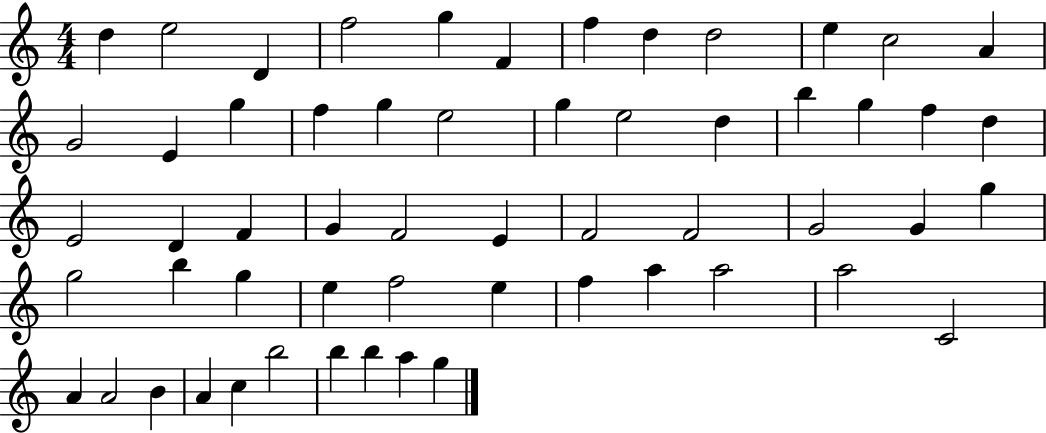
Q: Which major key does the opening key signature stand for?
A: C major